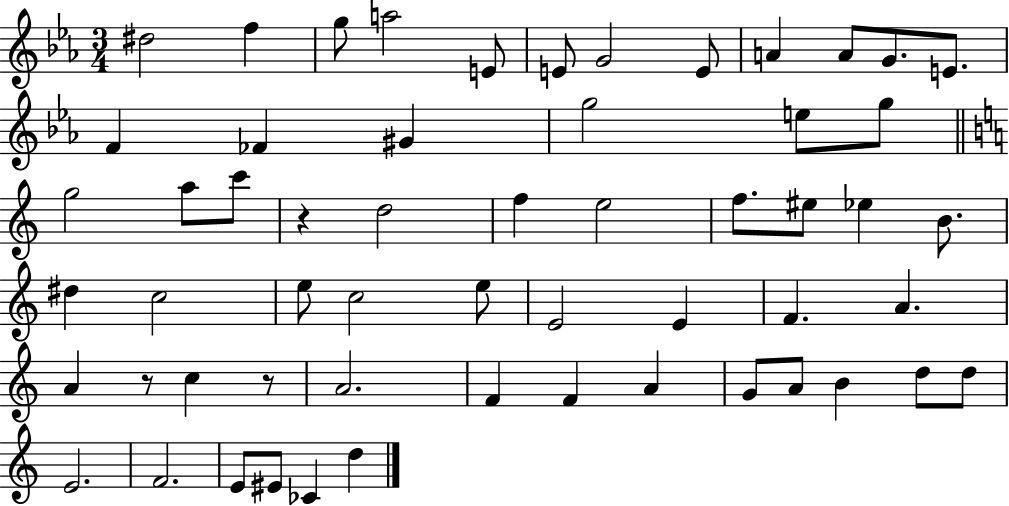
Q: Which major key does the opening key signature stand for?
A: Eb major